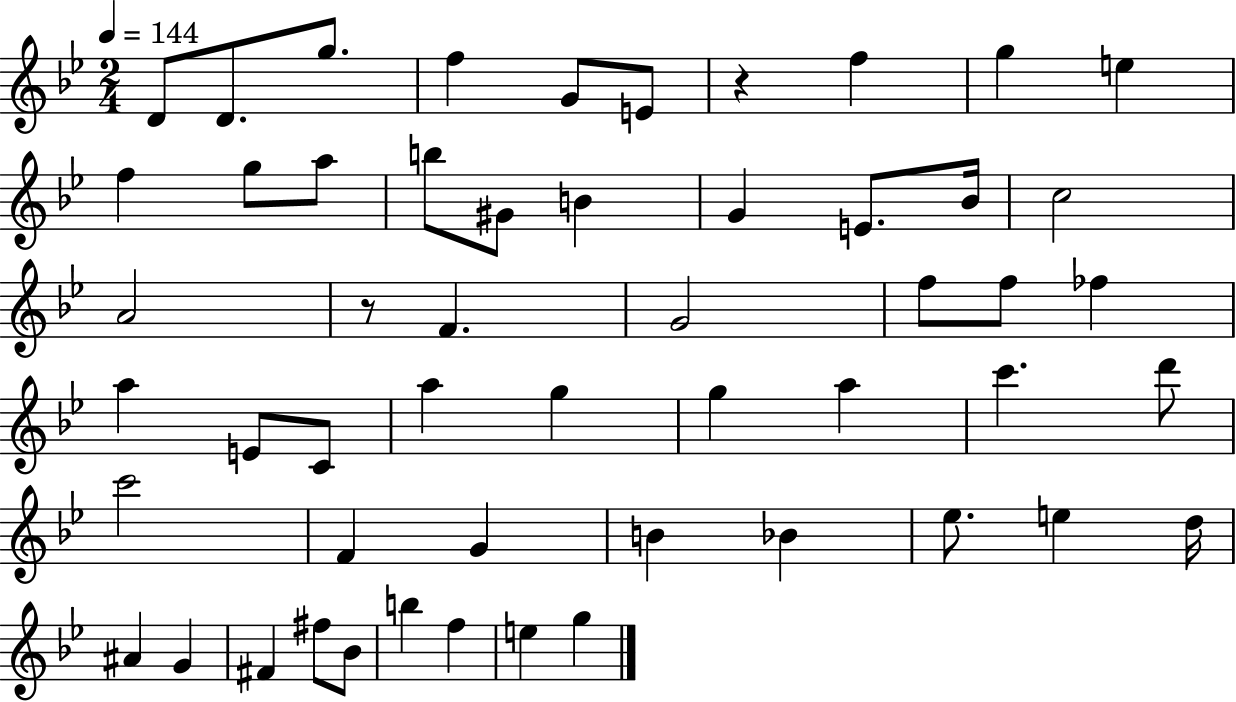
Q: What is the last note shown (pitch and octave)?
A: G5